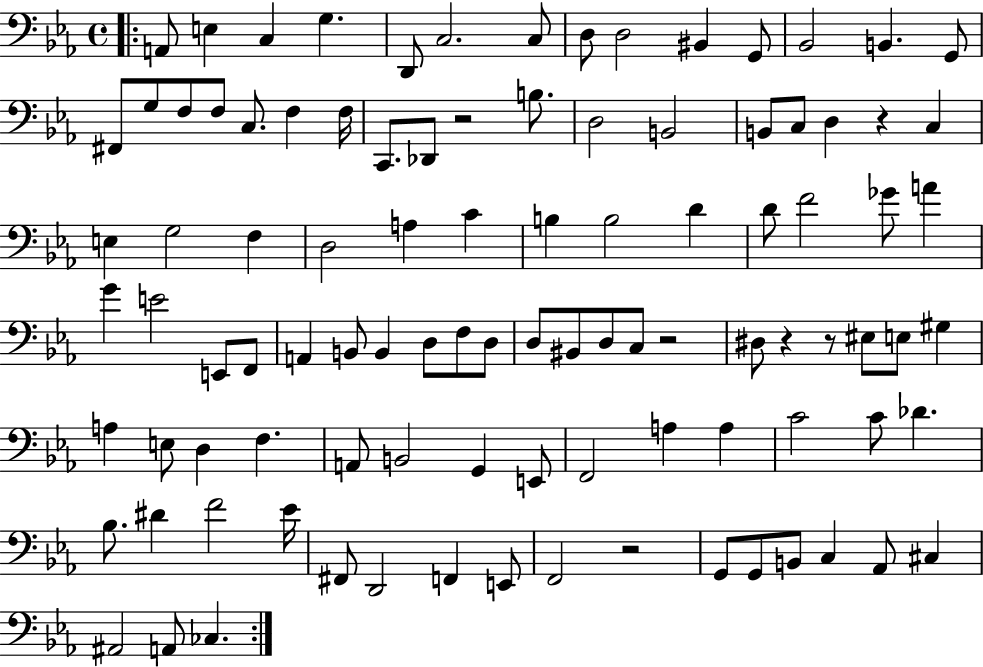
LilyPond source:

{
  \clef bass
  \time 4/4
  \defaultTimeSignature
  \key ees \major
  \repeat volta 2 { \bar ".|:" a,8 e4 c4 g4. | d,8 c2. c8 | d8 d2 bis,4 g,8 | bes,2 b,4. g,8 | \break fis,8 g8 f8 f8 c8. f4 f16 | c,8. des,8 r2 b8. | d2 b,2 | b,8 c8 d4 r4 c4 | \break e4 g2 f4 | d2 a4 c'4 | b4 b2 d'4 | d'8 f'2 ges'8 a'4 | \break g'4 e'2 e,8 f,8 | a,4 b,8 b,4 d8 f8 d8 | d8 bis,8 d8 c8 r2 | dis8 r4 r8 eis8 e8 gis4 | \break a4 e8 d4 f4. | a,8 b,2 g,4 e,8 | f,2 a4 a4 | c'2 c'8 des'4. | \break bes8. dis'4 f'2 ees'16 | fis,8 d,2 f,4 e,8 | f,2 r2 | g,8 g,8 b,8 c4 aes,8 cis4 | \break ais,2 a,8 ces4. | }
}